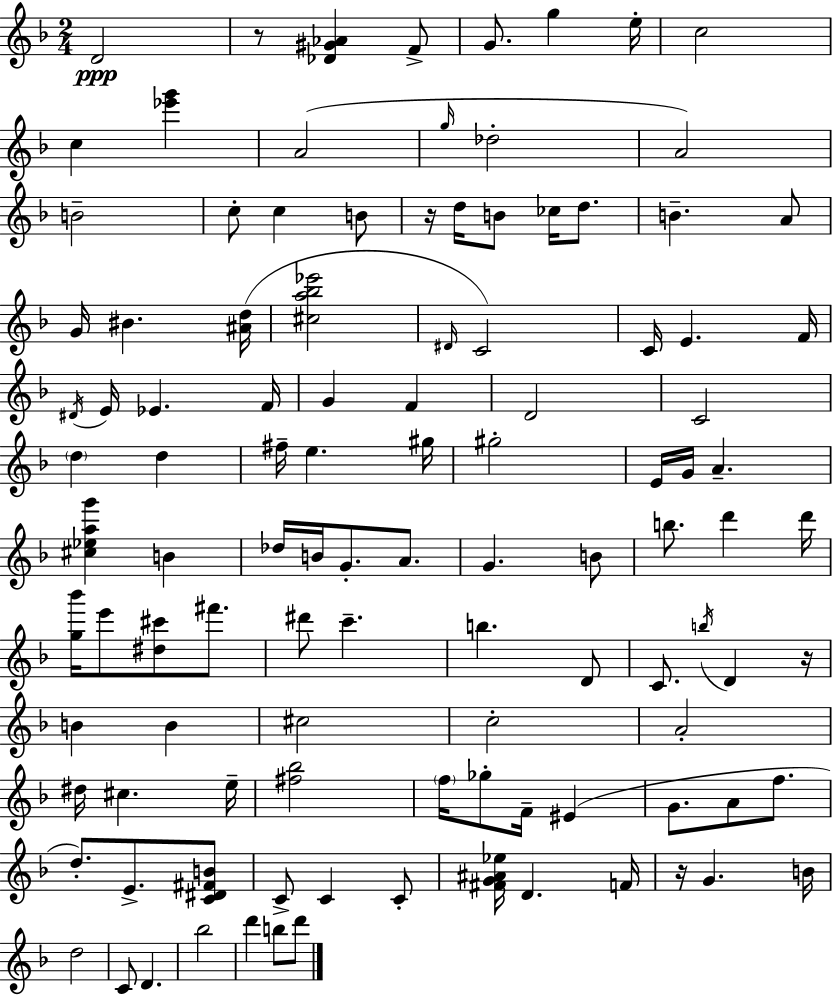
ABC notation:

X:1
T:
M:2/4
L:1/8
K:Dm
!ppp!D4 | z [_D^G_A]2 !accent!F | G3/2 g2 .e/2 | c4 |
c2 [_e'g']2 | (A4 | {g/2} ._d4 | A4) |
!tenuto!=B4 | .c c2 =B | z/2 d/2 =B _c/2 d3/2 | !tenuto!=B3 A |
G/2 ^B3 ([^Ad]/2 | [^cab_e']4 | {^D/2} C4) | C/2 E3 F/2 |
{/^D/2} E/2 _E3 F/2 | G2 F2 | D4 | C4 |
d2 d2 | !tenuto!^f/2 e3 ^g/2 | .^g4 | E/2 G/2 !tenuto!A3 |
[^c_eag']2 =B2 | _d/2 =B/2 .G3/2 A3/2 | G3 =B | =b3/2 d'2 d'/2 |
[gb']/2 e' [^d^c'] ^f'3/2 | ^d' !tenuto!c'3 | =b3 D | C3/2 {/=b/2} D2 z/2 |
=B2 =B2 | ^c4 | .c4 | .A4 |
^d/2 ^c3 !tenuto!e/2 | [^fb]4 | f/2 ._g !tenuto!F/2 (^E2 | G3/2 A f3/2 |
.d3/2) !accent!E3/2 [C^D^F=B] | !accent!C C2 .C | [^FG^A_e]/2 D3 =F/2 | z/2 G3 =B/2 |
d4 | C D3 | b4 | d'2 =b d' |]